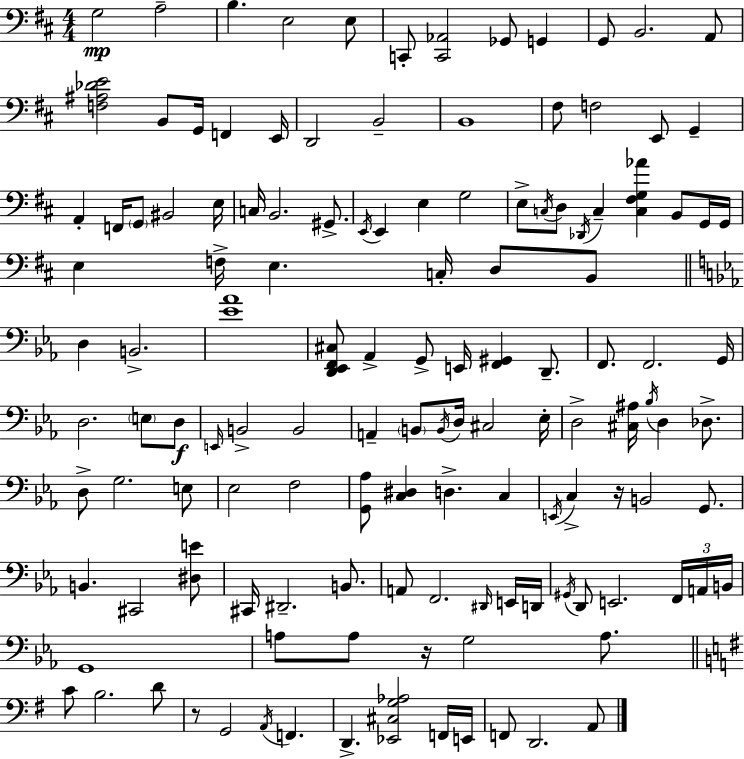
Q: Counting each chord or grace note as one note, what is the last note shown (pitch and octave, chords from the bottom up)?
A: A2